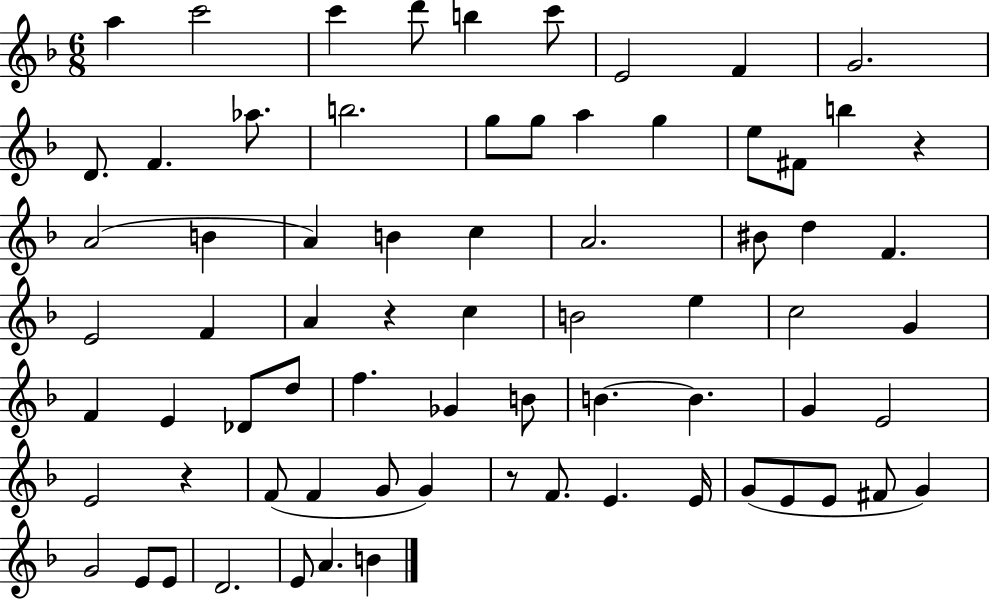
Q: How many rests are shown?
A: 4